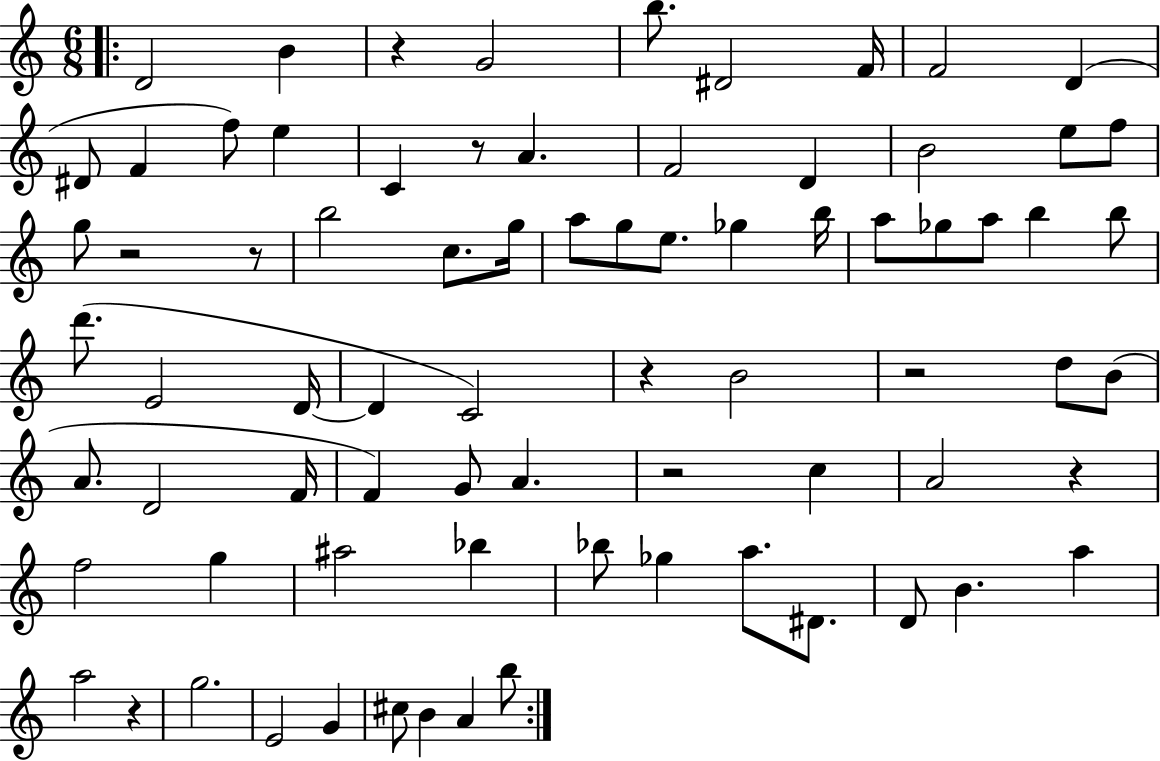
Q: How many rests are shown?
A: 9